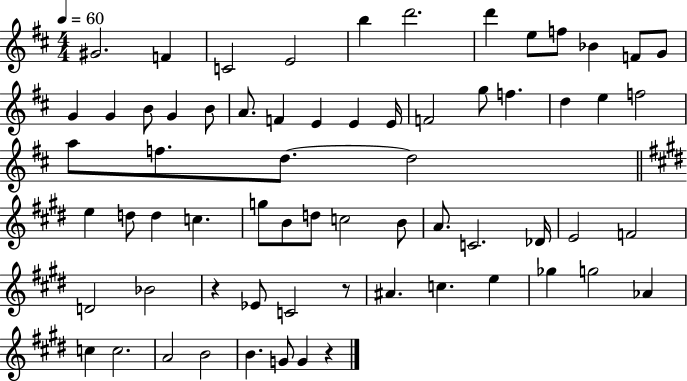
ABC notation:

X:1
T:
M:4/4
L:1/8
Q:1/4=60
K:D
^G6 =F2 | =C4 E4 | b2 d'6 | d'2 e =f _B2 =F G |
G2 G2 B G2 B | A3/2 =F2 E2 E2 E/2 | =F4 g =f3 | d2 e2 =f4 |
a =f3/2 d3/2- d4 ||
K:E
e2 =d =d2 =c3 | =g B =d =c4 B | A3/2 =C6 _D/2 | E4 =F4 |
=D4 _B4 | z2 _E =C4 z | ^A3 =c3 e2 | _g2 =g4 _A2 |
=c2 =c6 | A4 B4 | B3 =G =G2 z2 |]